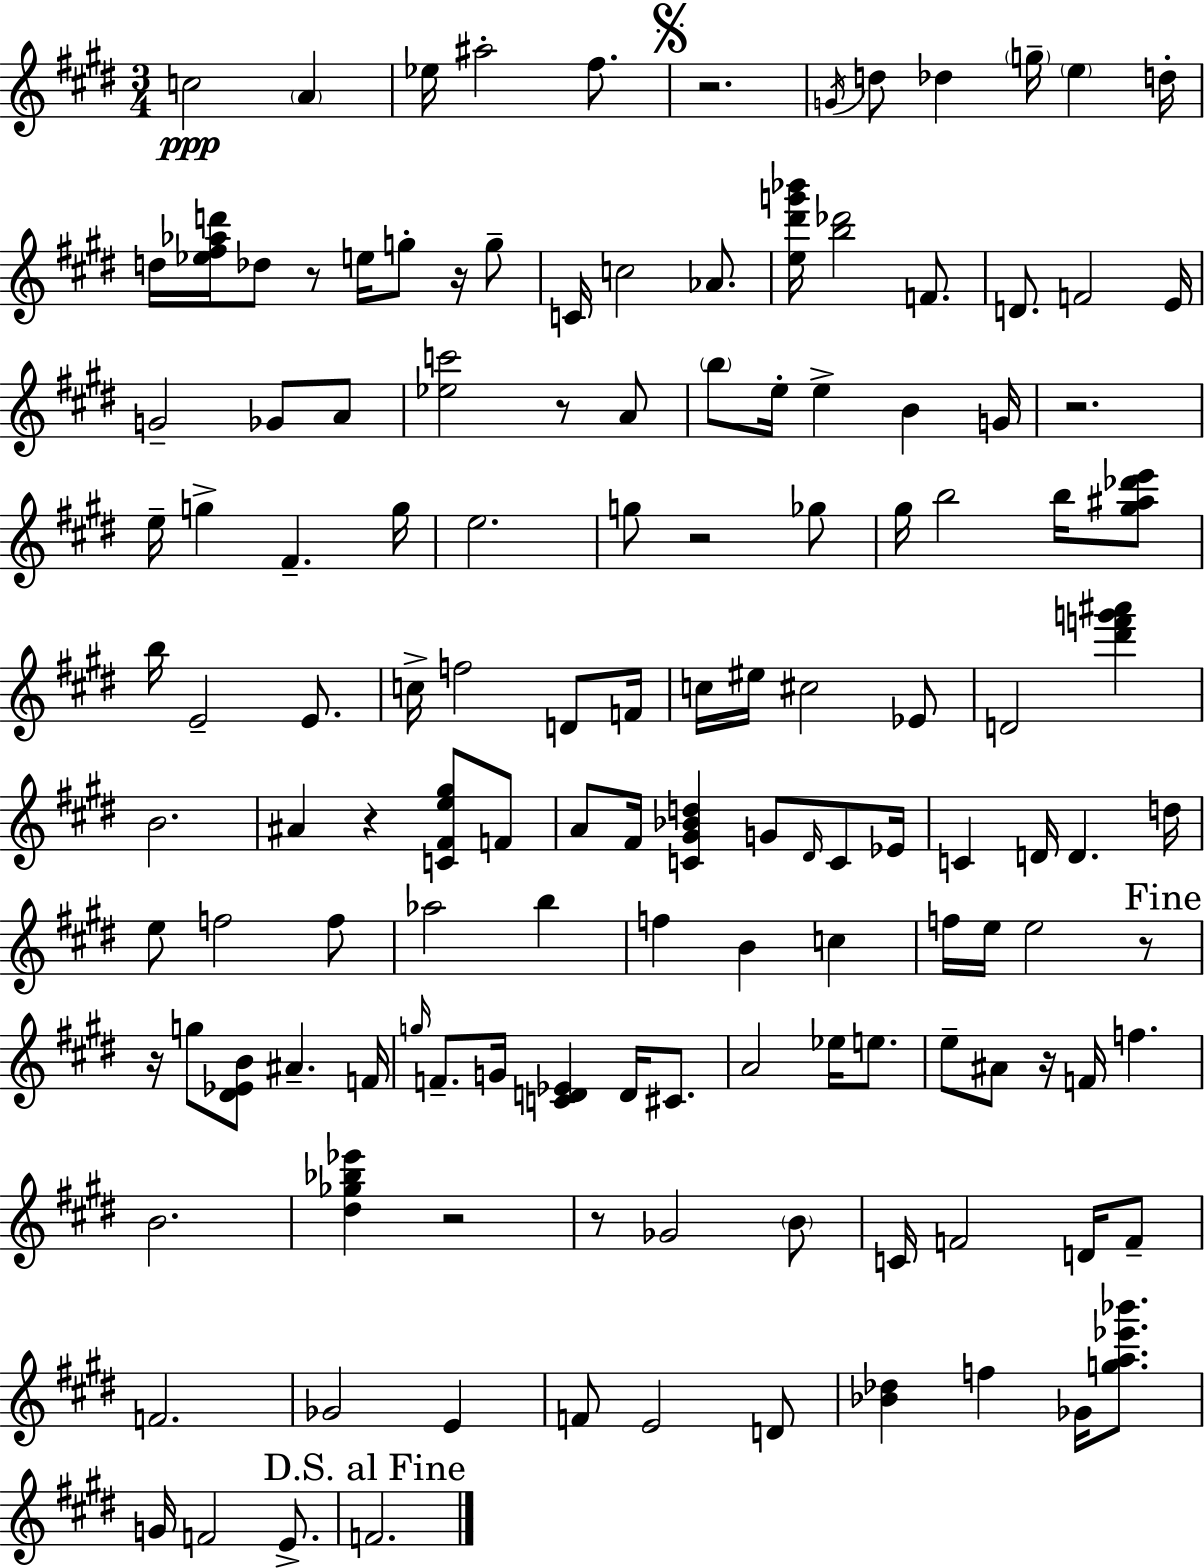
{
  \clef treble
  \numericTimeSignature
  \time 3/4
  \key e \major
  c''2\ppp \parenthesize a'4 | ees''16 ais''2-. fis''8. | \mark \markup { \musicglyph "scripts.segno" } r2. | \acciaccatura { g'16 } d''8 des''4 \parenthesize g''16-- \parenthesize e''4 d''16-. | \break d''16 <ees'' fis'' aes'' d'''>16 des''8 r8 e''16 g''8-. r16 g''8-- | c'16 c''2 aes'8. | <e'' dis''' g''' bes'''>16 <b'' des'''>2 f'8. | d'8. f'2 e'16 | \break g'2-- ges'8 a'8 | <ees'' c'''>2 r8 a'8 | \parenthesize b''8 e''16-. e''4-> b'4 g'16 | r2. | \break e''16-- g''4-> fis'4.-- g''16 | e''2. | g''8 r2 ges''8 | gis''16 b''2 b''16 <gis'' ais'' des''' e'''>8 | \break b''16 e'2-- e'8. | c''16-> f''2 d'8 f'16 | c''16 eis''16 cis''2 ees'8 | d'2 <dis''' f''' g''' ais'''>4 | \break b'2. | ais'4 r4 <c' fis' e'' gis''>8 f'8 | a'8 fis'16 <c' gis' bes' d''>4 g'8 \grace { dis'16 } c'8 ees'16 | c'4 d'16 d'4. d''16 | \break e''8 f''2 f''8 | aes''2 b''4 | f''4 b'4 c''4 | f''16 e''16 e''2 r8 | \break \once \override Score.RehearsalMark.break-visibility = #begin-of-line-invisible \once \override Score.RehearsalMark.self-alignment-X = #RIGHT \mark "Fine" r16 g''8 <dis' ees' b'>8 ais'4.-- f'16 | \grace { g''16 } f'8.-- g'16 <c' d' ees'>4 d'16 cis'8. | a'2 ees''16 e''8. | e''8-- ais'8 r16 f'16 f''4. | \break b'2. | <dis'' ges'' bes'' ees'''>4 r2 | r8 ges'2 \parenthesize b'8 | c'16 f'2 d'16 f'8-- | \break f'2. | ges'2 e'4 | f'8 e'2 d'8 | <bes' des''>4 f''4 ges'16 <g'' a'' ees''' bes'''>8. | \break g'16 f'2 e'8.-> | f'2. | \once \override Score.RehearsalMark.break-visibility = #begin-of-line-invisible \once \override Score.RehearsalMark.self-alignment-X = #RIGHT \mark "D.S. al Fine" \bar "|."
}